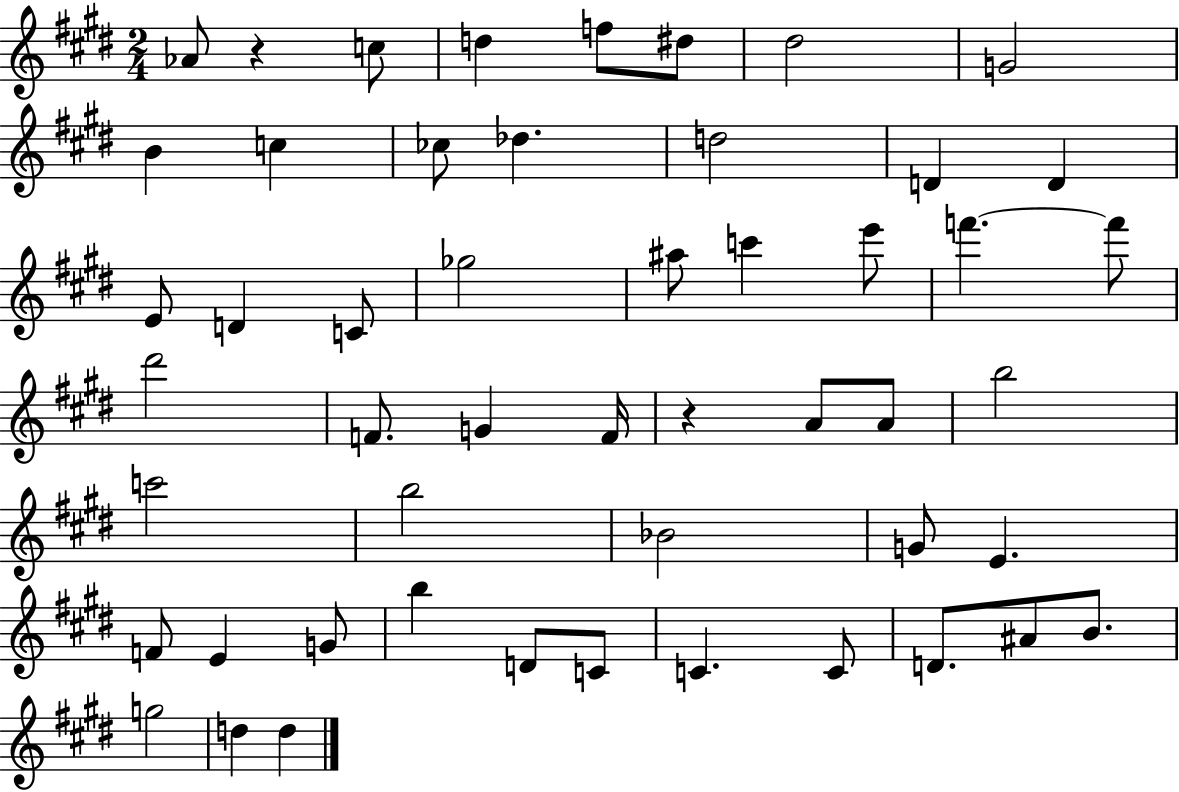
Ab4/e R/q C5/e D5/q F5/e D#5/e D#5/h G4/h B4/q C5/q Cb5/e Db5/q. D5/h D4/q D4/q E4/e D4/q C4/e Gb5/h A#5/e C6/q E6/e F6/q. F6/e D#6/h F4/e. G4/q F4/s R/q A4/e A4/e B5/h C6/h B5/h Bb4/h G4/e E4/q. F4/e E4/q G4/e B5/q D4/e C4/e C4/q. C4/e D4/e. A#4/e B4/e. G5/h D5/q D5/q